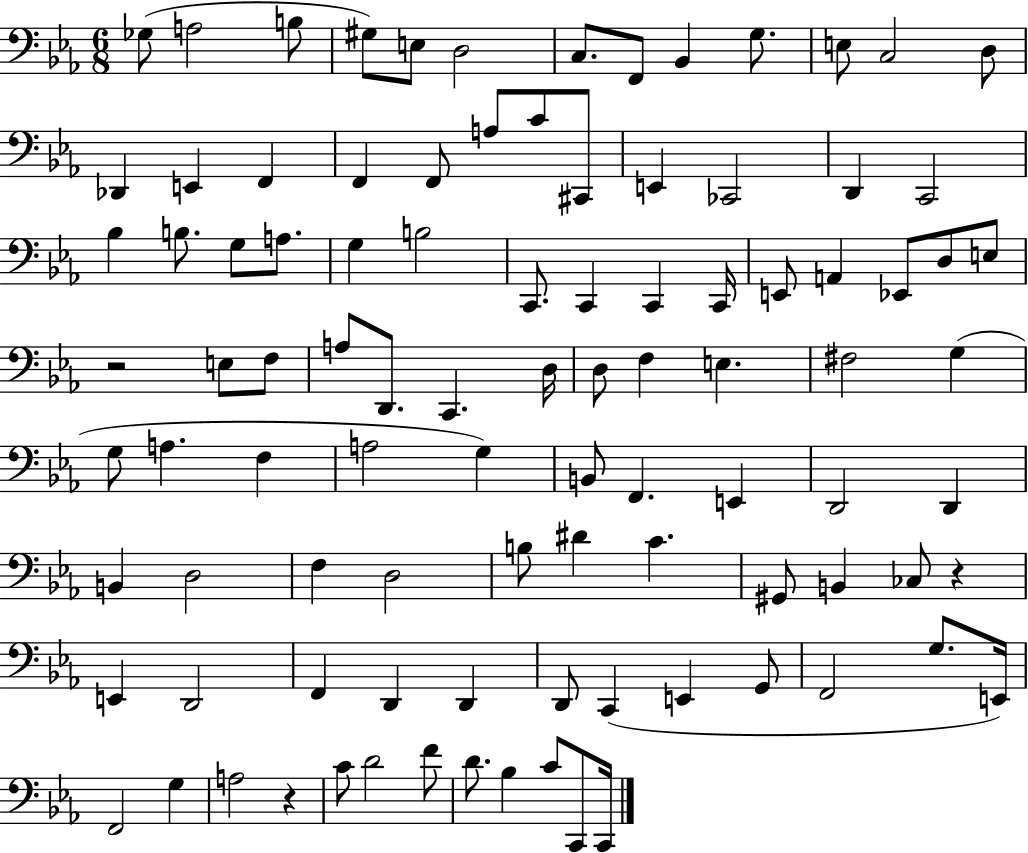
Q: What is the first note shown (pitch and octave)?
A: Gb3